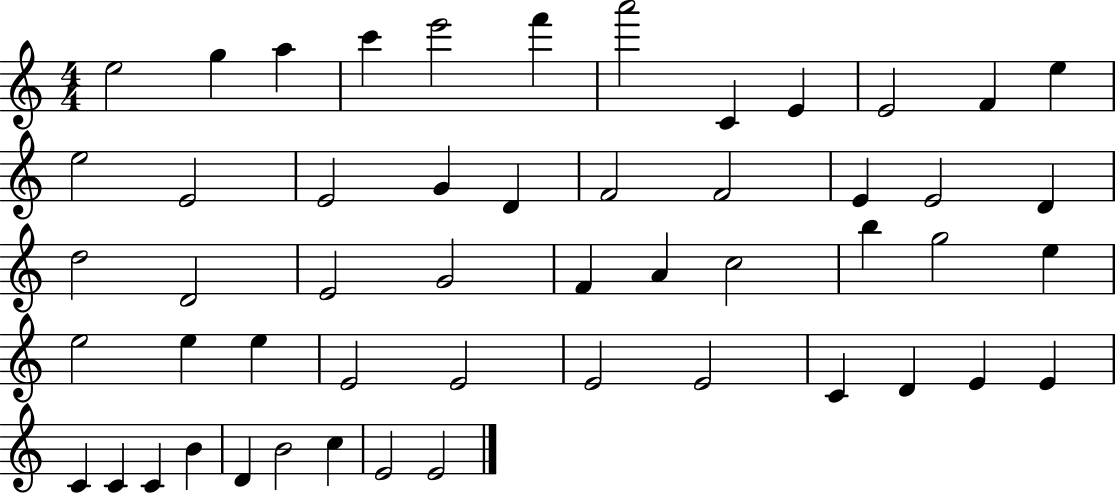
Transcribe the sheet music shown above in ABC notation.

X:1
T:
M:4/4
L:1/8
K:C
e4 g2 a2 | c'2 e'4 f'2 | a'4 C2 E2 | E4 F2 e2 |
e4 E4 | E4 G2 D2 | F4 F4 | E2 E4 D2 |
d4 D4 | E4 G4 | F2 A2 c4 | b2 g4 e2 |
e4 e2 e2 | E4 E4 | E4 E4 | C2 D2 E2 E2 |
C2 C2 C2 B2 | D2 B4 c2 | E4 E4 |]